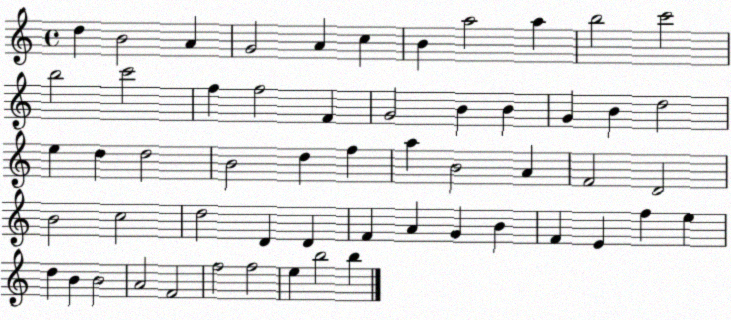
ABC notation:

X:1
T:
M:C
L:1/8
K:C
d2 B4 A2 | G4 A2 c2 | B2 a4 a2 | b4 c'4 |
b4 c'4 | f2 f4 F2 | G4 B2 B2 | G2 B2 d4 |
e2 d2 d4 | B4 d2 f2 | a2 B4 A2 | F4 D4 |
B4 c4 | d4 D2 D2 | F2 A2 G2 B2 | F2 E2 f2 e2 |
d2 B2 B4 | A4 F4 | f4 f4 | e2 b4 b2 |]